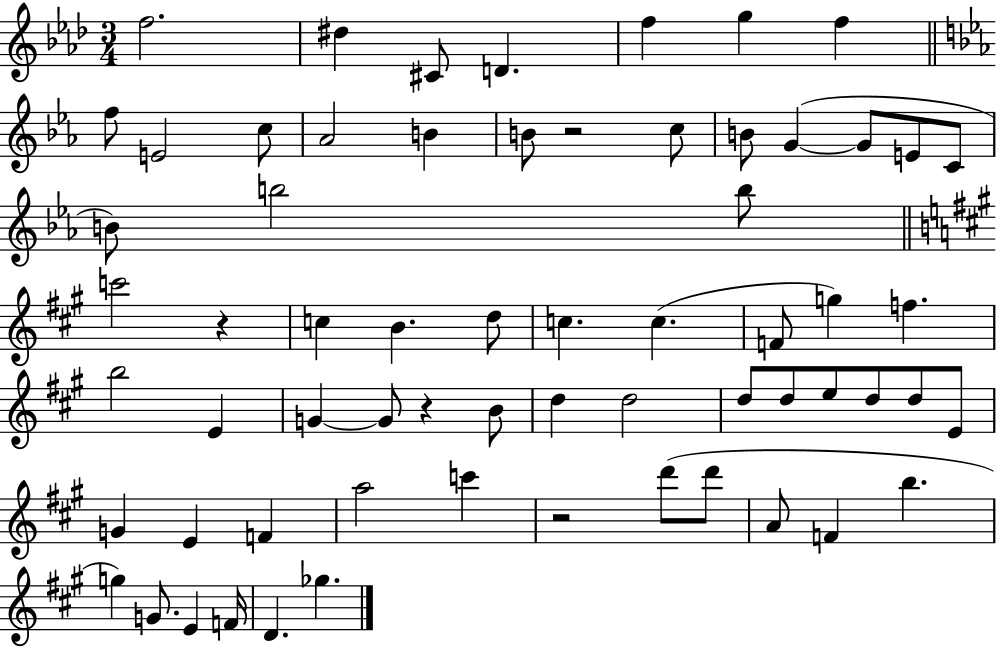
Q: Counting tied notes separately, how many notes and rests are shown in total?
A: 64